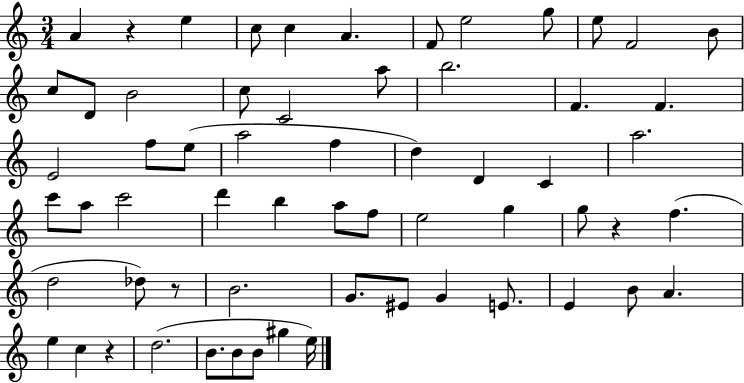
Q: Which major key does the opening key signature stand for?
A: C major